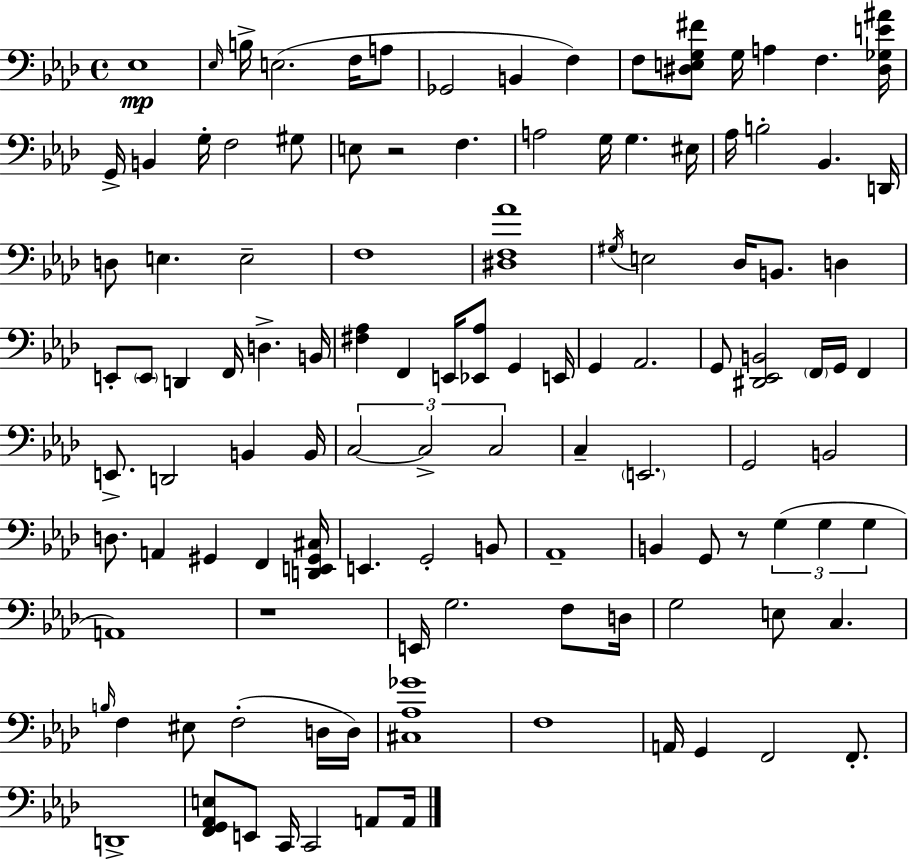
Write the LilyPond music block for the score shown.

{
  \clef bass
  \time 4/4
  \defaultTimeSignature
  \key aes \major
  ees1\mp | \grace { ees16 } b16-> e2.( f16 a8 | ges,2 b,4 f4) | f8 <dis e g fis'>8 g16 a4 f4. <dis ges e' ais'>16 | \break g,16-> b,4 g16-. f2 gis8 | e8 r2 f4. | a2 g16 g4. eis16 | aes16 b2-. bes,4. d,16 | \break d8 e4. e2-- | f1 | <dis f aes'>1 | \acciaccatura { gis16 } e2 des16 b,8. d4 | \break e,8-. \parenthesize e,8 d,4 f,16 d4.-> b,16 | <fis aes>4 f,4 e,16 <ees, aes>8 g,4 e,16 | g,4 aes,2. | g,8 <dis, ees, b,>2 \parenthesize f,16 g,16 f,4 | \break e,8.-> d,2 b,4 b,16 | \tuplet 3/2 { c2~ c2-> c2 } | c4-- \parenthesize e,2. | g,2 b,2 | \break d8. a,4 gis,4 f,4 <d, e, gis, cis>16 | e,4. g,2-. b,8 | aes,1-- | b,4 g,8 r8 \tuplet 3/2 { g4( g4 g4 } | \break a,1) | r1 | e,16 g2. f8 d16 | g2 e8 c4. | \break \grace { b16 } f4 eis8 f2-.( d16 d16) | <cis aes ges'>1 | f1 | a,16 g,4 f,2 f,8.-. | \break d,1-> | <f, g, aes, e>8 e,8 c,16 c,2 a,8 a,16 | \bar "|."
}